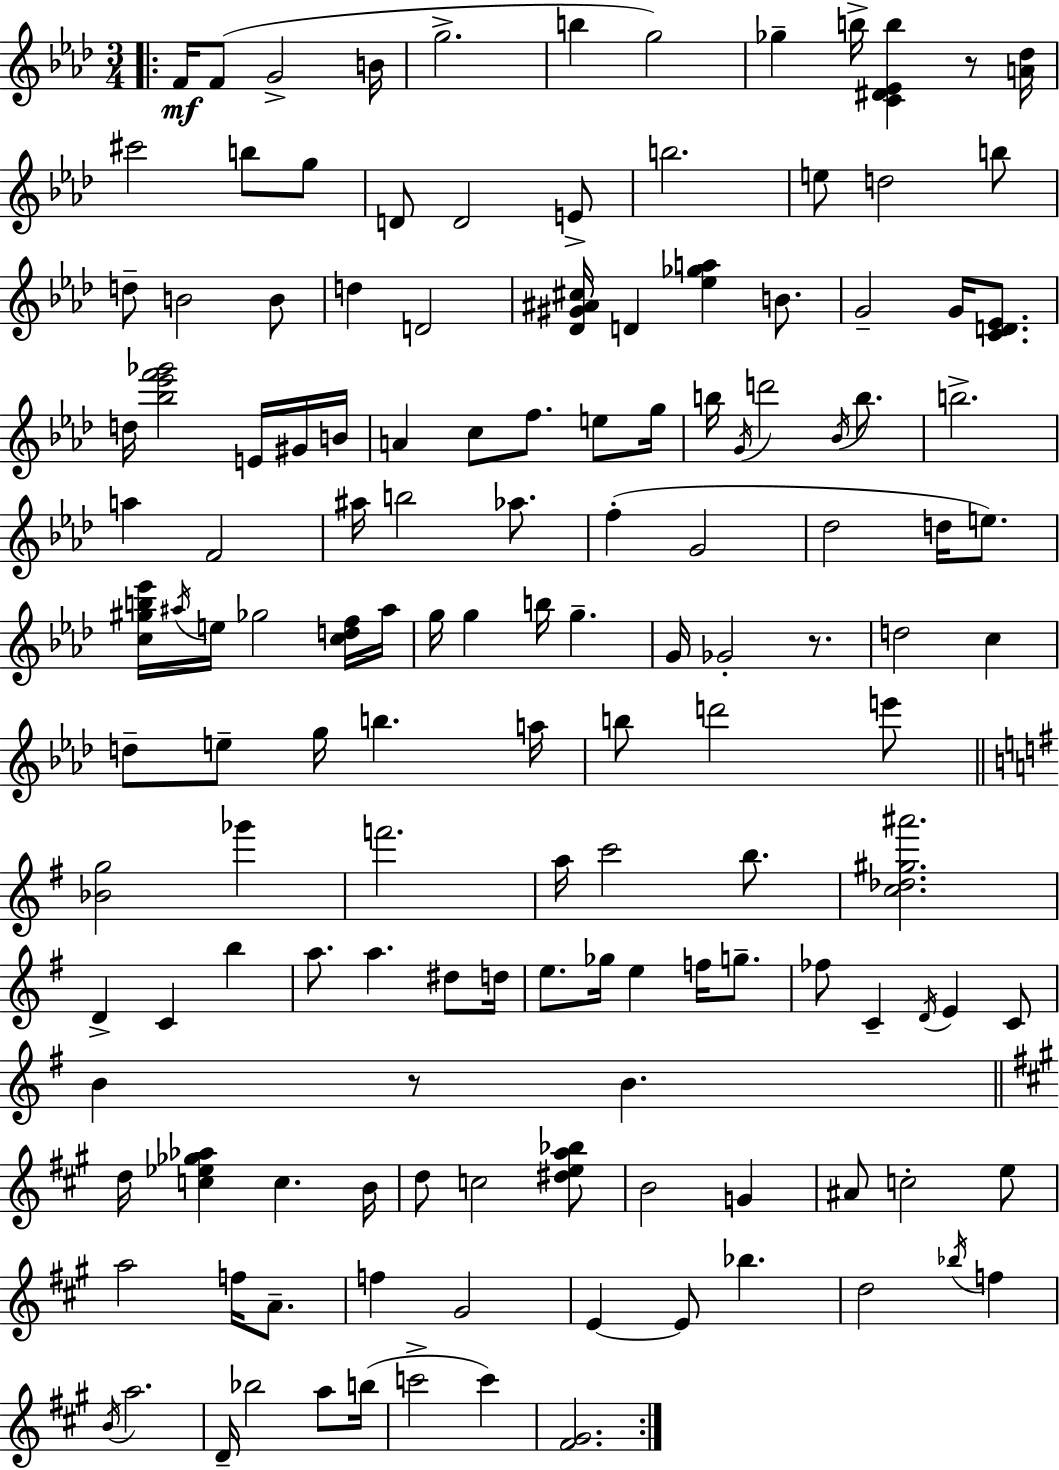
F4/s F4/e G4/h B4/s G5/h. B5/q G5/h Gb5/q B5/s [C4,D#4,Eb4,B5]/q R/e [A4,Db5]/s C#6/h B5/e G5/e D4/e D4/h E4/e B5/h. E5/e D5/h B5/e D5/e B4/h B4/e D5/q D4/h [Db4,G#4,A#4,C#5]/s D4/q [Eb5,Gb5,A5]/q B4/e. G4/h G4/s [C4,D4,Eb4]/e. D5/s [Bb5,Eb6,F6,Gb6]/h E4/s G#4/s B4/s A4/q C5/e F5/e. E5/e G5/s B5/s {G4/s} D6/h {Bb4/s} B5/e. B5/h. A5/q F4/h A#5/s B5/h Ab5/e. F5/q G4/h Db5/h D5/s E5/e. [C5,G#5,B5,Eb6]/s {A#5/s} E5/s Gb5/h [C5,D5,F5]/s A#5/s G5/s G5/q B5/s G5/q. G4/s Gb4/h R/e. D5/h C5/q D5/e E5/e G5/s B5/q. A5/s B5/e D6/h E6/e [Bb4,G5]/h Gb6/q F6/h. A5/s C6/h B5/e. [C5,Db5,G#5,A#6]/h. D4/q C4/q B5/q A5/e. A5/q. D#5/e D5/s E5/e. Gb5/s E5/q F5/s G5/e. Fb5/e C4/q {D4/s} E4/q C4/e B4/q R/e B4/q. D5/s [C5,Eb5,Gb5,Ab5]/q C5/q. B4/s D5/e C5/h [D#5,E5,A5,Bb5]/e B4/h G4/q A#4/e C5/h E5/e A5/h F5/s A4/e. F5/q G#4/h E4/q E4/e Bb5/q. D5/h {Bb5/s} F5/q {B4/s} A5/h. D4/s Bb5/h A5/e B5/s C6/h C6/q [F#4,G#4]/h.